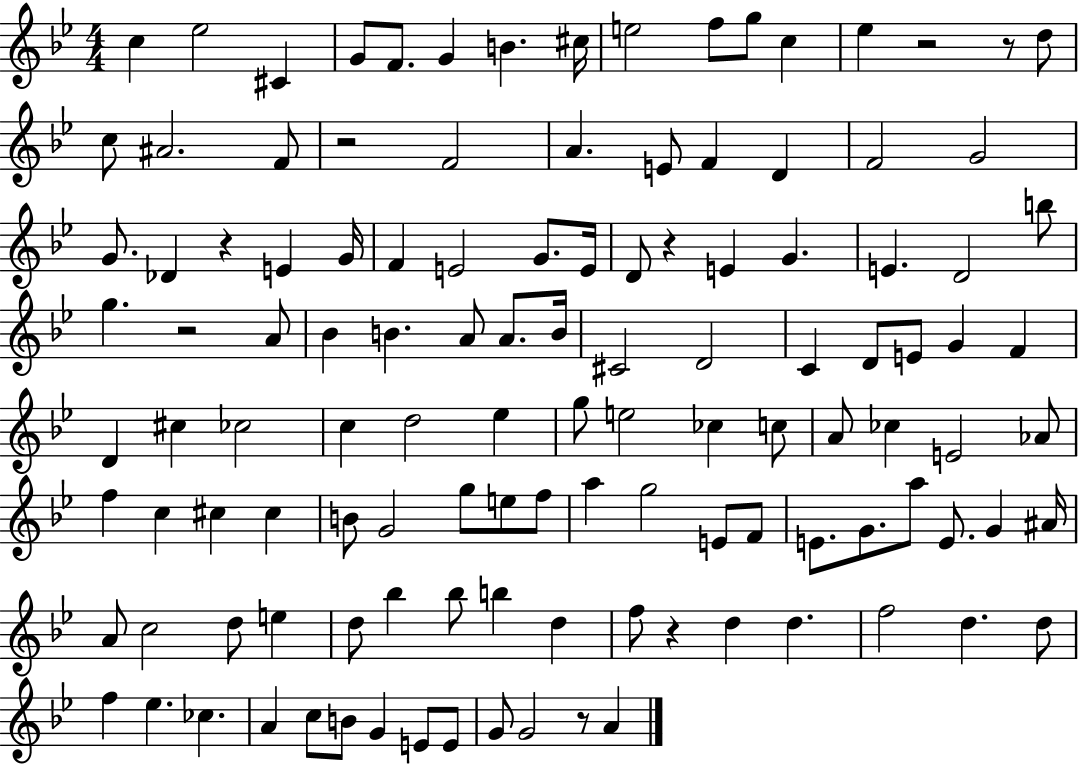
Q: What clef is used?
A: treble